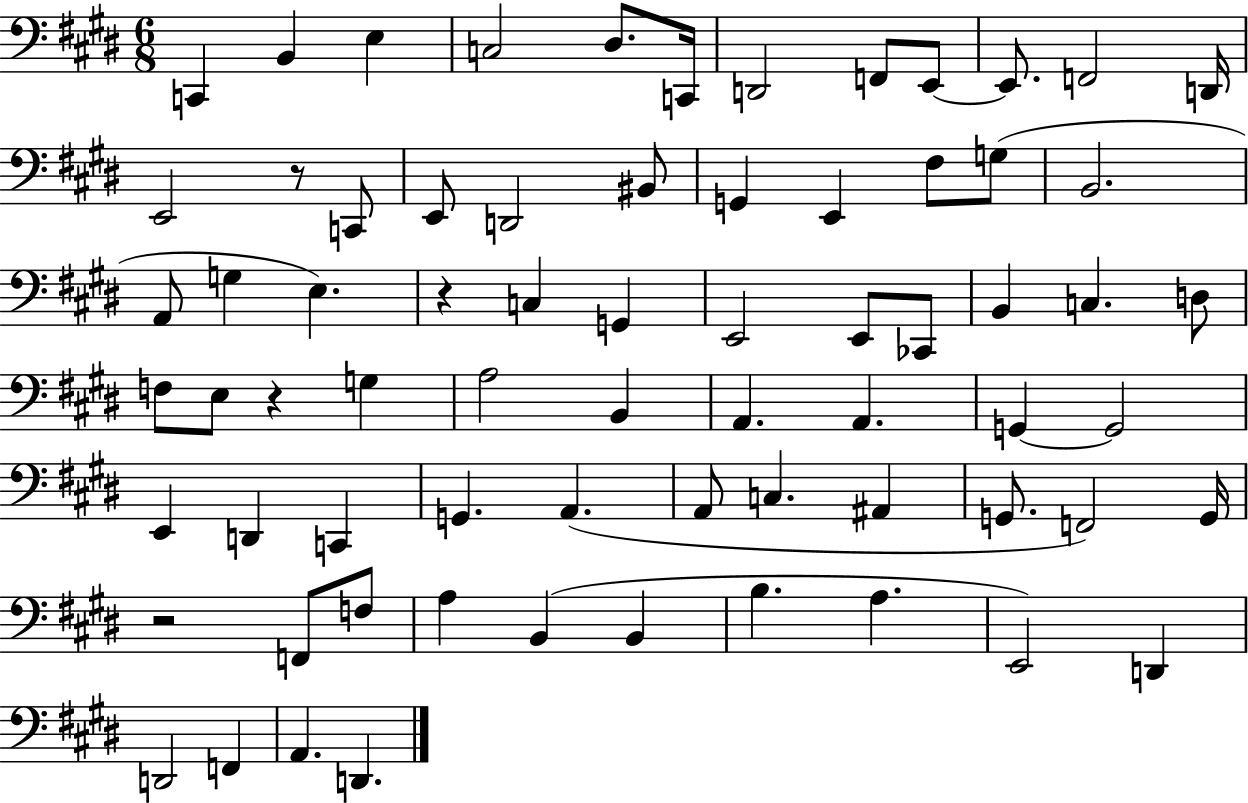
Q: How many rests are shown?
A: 4